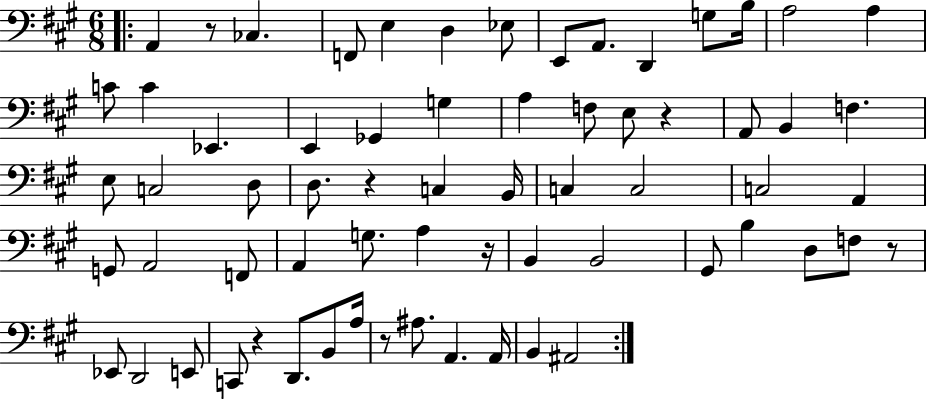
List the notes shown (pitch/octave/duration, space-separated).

A2/q R/e Cb3/q. F2/e E3/q D3/q Eb3/e E2/e A2/e. D2/q G3/e B3/s A3/h A3/q C4/e C4/q Eb2/q. E2/q Gb2/q G3/q A3/q F3/e E3/e R/q A2/e B2/q F3/q. E3/e C3/h D3/e D3/e. R/q C3/q B2/s C3/q C3/h C3/h A2/q G2/e A2/h F2/e A2/q G3/e. A3/q R/s B2/q B2/h G#2/e B3/q D3/e F3/e R/e Eb2/e D2/h E2/e C2/e R/q D2/e. B2/e A3/s R/e A#3/e. A2/q. A2/s B2/q A#2/h